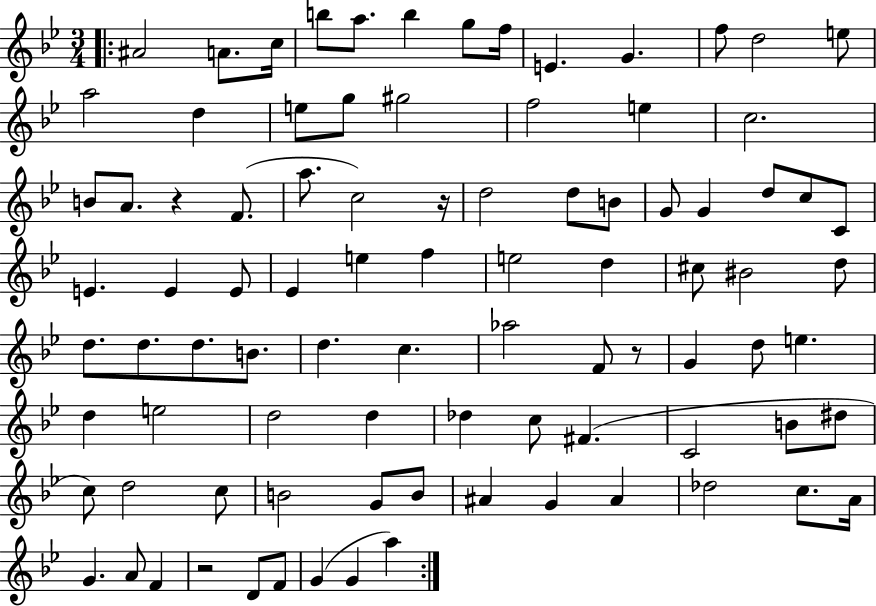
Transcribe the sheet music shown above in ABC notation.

X:1
T:
M:3/4
L:1/8
K:Bb
|: ^A4 =A3/2 c/2 | =b a3/2 =b2 g f/2 | =E3 G3 | f d4 =e |
a4 d2 | =e g ^g4 | f4 =e2 | c6 |
=B A3/2 z2 (F3/2 | a3/2 c4) z/2 | d4 d =B | G G2 d c C |
=E3 =E2 =E | E2 =e2 f2 | =e4 d2 | ^c ^B4 d |
d3/2 d3/2 d3/2 =B3/2 | d3 c3 | _a4 F z | G2 d =e3 |
d2 =e4 | d4 d2 | _d2 c (^F3 | C4 =B ^d |
c) d4 c | =B4 G =B | ^A2 G2 ^A2 | _d4 c3/2 A/2 |
G3 A F2 | z4 D F | (G2 G2 a2) :|